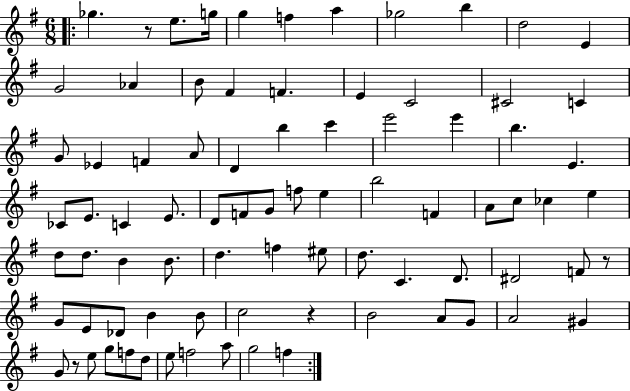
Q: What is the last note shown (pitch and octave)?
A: F5